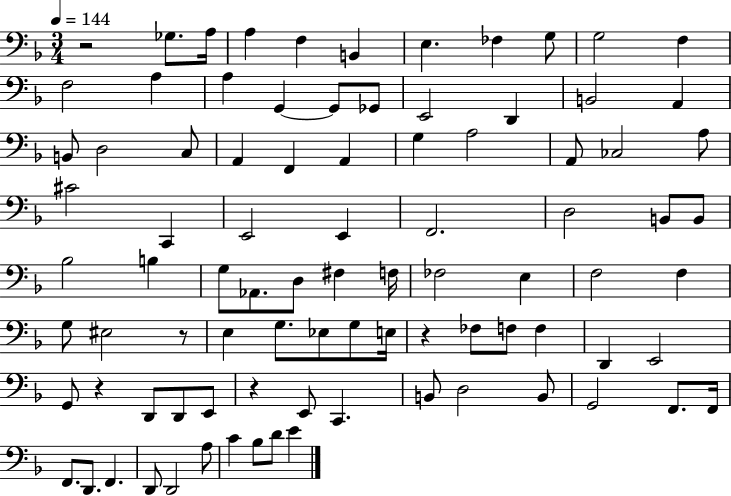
R/h Gb3/e. A3/s A3/q F3/q B2/q E3/q. Fb3/q G3/e G3/h F3/q F3/h A3/q A3/q G2/q G2/e Gb2/e E2/h D2/q B2/h A2/q B2/e D3/h C3/e A2/q F2/q A2/q G3/q A3/h A2/e Cb3/h A3/e C#4/h C2/q E2/h E2/q F2/h. D3/h B2/e B2/e Bb3/h B3/q G3/e Ab2/e. D3/e F#3/q F3/s Fb3/h E3/q F3/h F3/q G3/e E#3/h R/e E3/q G3/e. Eb3/e G3/e E3/s R/q Fb3/e F3/e F3/q D2/q E2/h G2/e R/q D2/e D2/e E2/e R/q E2/e C2/q. B2/e D3/h B2/e G2/h F2/e. F2/s F2/e. D2/e. F2/q. D2/e D2/h A3/e C4/q Bb3/e D4/e E4/q